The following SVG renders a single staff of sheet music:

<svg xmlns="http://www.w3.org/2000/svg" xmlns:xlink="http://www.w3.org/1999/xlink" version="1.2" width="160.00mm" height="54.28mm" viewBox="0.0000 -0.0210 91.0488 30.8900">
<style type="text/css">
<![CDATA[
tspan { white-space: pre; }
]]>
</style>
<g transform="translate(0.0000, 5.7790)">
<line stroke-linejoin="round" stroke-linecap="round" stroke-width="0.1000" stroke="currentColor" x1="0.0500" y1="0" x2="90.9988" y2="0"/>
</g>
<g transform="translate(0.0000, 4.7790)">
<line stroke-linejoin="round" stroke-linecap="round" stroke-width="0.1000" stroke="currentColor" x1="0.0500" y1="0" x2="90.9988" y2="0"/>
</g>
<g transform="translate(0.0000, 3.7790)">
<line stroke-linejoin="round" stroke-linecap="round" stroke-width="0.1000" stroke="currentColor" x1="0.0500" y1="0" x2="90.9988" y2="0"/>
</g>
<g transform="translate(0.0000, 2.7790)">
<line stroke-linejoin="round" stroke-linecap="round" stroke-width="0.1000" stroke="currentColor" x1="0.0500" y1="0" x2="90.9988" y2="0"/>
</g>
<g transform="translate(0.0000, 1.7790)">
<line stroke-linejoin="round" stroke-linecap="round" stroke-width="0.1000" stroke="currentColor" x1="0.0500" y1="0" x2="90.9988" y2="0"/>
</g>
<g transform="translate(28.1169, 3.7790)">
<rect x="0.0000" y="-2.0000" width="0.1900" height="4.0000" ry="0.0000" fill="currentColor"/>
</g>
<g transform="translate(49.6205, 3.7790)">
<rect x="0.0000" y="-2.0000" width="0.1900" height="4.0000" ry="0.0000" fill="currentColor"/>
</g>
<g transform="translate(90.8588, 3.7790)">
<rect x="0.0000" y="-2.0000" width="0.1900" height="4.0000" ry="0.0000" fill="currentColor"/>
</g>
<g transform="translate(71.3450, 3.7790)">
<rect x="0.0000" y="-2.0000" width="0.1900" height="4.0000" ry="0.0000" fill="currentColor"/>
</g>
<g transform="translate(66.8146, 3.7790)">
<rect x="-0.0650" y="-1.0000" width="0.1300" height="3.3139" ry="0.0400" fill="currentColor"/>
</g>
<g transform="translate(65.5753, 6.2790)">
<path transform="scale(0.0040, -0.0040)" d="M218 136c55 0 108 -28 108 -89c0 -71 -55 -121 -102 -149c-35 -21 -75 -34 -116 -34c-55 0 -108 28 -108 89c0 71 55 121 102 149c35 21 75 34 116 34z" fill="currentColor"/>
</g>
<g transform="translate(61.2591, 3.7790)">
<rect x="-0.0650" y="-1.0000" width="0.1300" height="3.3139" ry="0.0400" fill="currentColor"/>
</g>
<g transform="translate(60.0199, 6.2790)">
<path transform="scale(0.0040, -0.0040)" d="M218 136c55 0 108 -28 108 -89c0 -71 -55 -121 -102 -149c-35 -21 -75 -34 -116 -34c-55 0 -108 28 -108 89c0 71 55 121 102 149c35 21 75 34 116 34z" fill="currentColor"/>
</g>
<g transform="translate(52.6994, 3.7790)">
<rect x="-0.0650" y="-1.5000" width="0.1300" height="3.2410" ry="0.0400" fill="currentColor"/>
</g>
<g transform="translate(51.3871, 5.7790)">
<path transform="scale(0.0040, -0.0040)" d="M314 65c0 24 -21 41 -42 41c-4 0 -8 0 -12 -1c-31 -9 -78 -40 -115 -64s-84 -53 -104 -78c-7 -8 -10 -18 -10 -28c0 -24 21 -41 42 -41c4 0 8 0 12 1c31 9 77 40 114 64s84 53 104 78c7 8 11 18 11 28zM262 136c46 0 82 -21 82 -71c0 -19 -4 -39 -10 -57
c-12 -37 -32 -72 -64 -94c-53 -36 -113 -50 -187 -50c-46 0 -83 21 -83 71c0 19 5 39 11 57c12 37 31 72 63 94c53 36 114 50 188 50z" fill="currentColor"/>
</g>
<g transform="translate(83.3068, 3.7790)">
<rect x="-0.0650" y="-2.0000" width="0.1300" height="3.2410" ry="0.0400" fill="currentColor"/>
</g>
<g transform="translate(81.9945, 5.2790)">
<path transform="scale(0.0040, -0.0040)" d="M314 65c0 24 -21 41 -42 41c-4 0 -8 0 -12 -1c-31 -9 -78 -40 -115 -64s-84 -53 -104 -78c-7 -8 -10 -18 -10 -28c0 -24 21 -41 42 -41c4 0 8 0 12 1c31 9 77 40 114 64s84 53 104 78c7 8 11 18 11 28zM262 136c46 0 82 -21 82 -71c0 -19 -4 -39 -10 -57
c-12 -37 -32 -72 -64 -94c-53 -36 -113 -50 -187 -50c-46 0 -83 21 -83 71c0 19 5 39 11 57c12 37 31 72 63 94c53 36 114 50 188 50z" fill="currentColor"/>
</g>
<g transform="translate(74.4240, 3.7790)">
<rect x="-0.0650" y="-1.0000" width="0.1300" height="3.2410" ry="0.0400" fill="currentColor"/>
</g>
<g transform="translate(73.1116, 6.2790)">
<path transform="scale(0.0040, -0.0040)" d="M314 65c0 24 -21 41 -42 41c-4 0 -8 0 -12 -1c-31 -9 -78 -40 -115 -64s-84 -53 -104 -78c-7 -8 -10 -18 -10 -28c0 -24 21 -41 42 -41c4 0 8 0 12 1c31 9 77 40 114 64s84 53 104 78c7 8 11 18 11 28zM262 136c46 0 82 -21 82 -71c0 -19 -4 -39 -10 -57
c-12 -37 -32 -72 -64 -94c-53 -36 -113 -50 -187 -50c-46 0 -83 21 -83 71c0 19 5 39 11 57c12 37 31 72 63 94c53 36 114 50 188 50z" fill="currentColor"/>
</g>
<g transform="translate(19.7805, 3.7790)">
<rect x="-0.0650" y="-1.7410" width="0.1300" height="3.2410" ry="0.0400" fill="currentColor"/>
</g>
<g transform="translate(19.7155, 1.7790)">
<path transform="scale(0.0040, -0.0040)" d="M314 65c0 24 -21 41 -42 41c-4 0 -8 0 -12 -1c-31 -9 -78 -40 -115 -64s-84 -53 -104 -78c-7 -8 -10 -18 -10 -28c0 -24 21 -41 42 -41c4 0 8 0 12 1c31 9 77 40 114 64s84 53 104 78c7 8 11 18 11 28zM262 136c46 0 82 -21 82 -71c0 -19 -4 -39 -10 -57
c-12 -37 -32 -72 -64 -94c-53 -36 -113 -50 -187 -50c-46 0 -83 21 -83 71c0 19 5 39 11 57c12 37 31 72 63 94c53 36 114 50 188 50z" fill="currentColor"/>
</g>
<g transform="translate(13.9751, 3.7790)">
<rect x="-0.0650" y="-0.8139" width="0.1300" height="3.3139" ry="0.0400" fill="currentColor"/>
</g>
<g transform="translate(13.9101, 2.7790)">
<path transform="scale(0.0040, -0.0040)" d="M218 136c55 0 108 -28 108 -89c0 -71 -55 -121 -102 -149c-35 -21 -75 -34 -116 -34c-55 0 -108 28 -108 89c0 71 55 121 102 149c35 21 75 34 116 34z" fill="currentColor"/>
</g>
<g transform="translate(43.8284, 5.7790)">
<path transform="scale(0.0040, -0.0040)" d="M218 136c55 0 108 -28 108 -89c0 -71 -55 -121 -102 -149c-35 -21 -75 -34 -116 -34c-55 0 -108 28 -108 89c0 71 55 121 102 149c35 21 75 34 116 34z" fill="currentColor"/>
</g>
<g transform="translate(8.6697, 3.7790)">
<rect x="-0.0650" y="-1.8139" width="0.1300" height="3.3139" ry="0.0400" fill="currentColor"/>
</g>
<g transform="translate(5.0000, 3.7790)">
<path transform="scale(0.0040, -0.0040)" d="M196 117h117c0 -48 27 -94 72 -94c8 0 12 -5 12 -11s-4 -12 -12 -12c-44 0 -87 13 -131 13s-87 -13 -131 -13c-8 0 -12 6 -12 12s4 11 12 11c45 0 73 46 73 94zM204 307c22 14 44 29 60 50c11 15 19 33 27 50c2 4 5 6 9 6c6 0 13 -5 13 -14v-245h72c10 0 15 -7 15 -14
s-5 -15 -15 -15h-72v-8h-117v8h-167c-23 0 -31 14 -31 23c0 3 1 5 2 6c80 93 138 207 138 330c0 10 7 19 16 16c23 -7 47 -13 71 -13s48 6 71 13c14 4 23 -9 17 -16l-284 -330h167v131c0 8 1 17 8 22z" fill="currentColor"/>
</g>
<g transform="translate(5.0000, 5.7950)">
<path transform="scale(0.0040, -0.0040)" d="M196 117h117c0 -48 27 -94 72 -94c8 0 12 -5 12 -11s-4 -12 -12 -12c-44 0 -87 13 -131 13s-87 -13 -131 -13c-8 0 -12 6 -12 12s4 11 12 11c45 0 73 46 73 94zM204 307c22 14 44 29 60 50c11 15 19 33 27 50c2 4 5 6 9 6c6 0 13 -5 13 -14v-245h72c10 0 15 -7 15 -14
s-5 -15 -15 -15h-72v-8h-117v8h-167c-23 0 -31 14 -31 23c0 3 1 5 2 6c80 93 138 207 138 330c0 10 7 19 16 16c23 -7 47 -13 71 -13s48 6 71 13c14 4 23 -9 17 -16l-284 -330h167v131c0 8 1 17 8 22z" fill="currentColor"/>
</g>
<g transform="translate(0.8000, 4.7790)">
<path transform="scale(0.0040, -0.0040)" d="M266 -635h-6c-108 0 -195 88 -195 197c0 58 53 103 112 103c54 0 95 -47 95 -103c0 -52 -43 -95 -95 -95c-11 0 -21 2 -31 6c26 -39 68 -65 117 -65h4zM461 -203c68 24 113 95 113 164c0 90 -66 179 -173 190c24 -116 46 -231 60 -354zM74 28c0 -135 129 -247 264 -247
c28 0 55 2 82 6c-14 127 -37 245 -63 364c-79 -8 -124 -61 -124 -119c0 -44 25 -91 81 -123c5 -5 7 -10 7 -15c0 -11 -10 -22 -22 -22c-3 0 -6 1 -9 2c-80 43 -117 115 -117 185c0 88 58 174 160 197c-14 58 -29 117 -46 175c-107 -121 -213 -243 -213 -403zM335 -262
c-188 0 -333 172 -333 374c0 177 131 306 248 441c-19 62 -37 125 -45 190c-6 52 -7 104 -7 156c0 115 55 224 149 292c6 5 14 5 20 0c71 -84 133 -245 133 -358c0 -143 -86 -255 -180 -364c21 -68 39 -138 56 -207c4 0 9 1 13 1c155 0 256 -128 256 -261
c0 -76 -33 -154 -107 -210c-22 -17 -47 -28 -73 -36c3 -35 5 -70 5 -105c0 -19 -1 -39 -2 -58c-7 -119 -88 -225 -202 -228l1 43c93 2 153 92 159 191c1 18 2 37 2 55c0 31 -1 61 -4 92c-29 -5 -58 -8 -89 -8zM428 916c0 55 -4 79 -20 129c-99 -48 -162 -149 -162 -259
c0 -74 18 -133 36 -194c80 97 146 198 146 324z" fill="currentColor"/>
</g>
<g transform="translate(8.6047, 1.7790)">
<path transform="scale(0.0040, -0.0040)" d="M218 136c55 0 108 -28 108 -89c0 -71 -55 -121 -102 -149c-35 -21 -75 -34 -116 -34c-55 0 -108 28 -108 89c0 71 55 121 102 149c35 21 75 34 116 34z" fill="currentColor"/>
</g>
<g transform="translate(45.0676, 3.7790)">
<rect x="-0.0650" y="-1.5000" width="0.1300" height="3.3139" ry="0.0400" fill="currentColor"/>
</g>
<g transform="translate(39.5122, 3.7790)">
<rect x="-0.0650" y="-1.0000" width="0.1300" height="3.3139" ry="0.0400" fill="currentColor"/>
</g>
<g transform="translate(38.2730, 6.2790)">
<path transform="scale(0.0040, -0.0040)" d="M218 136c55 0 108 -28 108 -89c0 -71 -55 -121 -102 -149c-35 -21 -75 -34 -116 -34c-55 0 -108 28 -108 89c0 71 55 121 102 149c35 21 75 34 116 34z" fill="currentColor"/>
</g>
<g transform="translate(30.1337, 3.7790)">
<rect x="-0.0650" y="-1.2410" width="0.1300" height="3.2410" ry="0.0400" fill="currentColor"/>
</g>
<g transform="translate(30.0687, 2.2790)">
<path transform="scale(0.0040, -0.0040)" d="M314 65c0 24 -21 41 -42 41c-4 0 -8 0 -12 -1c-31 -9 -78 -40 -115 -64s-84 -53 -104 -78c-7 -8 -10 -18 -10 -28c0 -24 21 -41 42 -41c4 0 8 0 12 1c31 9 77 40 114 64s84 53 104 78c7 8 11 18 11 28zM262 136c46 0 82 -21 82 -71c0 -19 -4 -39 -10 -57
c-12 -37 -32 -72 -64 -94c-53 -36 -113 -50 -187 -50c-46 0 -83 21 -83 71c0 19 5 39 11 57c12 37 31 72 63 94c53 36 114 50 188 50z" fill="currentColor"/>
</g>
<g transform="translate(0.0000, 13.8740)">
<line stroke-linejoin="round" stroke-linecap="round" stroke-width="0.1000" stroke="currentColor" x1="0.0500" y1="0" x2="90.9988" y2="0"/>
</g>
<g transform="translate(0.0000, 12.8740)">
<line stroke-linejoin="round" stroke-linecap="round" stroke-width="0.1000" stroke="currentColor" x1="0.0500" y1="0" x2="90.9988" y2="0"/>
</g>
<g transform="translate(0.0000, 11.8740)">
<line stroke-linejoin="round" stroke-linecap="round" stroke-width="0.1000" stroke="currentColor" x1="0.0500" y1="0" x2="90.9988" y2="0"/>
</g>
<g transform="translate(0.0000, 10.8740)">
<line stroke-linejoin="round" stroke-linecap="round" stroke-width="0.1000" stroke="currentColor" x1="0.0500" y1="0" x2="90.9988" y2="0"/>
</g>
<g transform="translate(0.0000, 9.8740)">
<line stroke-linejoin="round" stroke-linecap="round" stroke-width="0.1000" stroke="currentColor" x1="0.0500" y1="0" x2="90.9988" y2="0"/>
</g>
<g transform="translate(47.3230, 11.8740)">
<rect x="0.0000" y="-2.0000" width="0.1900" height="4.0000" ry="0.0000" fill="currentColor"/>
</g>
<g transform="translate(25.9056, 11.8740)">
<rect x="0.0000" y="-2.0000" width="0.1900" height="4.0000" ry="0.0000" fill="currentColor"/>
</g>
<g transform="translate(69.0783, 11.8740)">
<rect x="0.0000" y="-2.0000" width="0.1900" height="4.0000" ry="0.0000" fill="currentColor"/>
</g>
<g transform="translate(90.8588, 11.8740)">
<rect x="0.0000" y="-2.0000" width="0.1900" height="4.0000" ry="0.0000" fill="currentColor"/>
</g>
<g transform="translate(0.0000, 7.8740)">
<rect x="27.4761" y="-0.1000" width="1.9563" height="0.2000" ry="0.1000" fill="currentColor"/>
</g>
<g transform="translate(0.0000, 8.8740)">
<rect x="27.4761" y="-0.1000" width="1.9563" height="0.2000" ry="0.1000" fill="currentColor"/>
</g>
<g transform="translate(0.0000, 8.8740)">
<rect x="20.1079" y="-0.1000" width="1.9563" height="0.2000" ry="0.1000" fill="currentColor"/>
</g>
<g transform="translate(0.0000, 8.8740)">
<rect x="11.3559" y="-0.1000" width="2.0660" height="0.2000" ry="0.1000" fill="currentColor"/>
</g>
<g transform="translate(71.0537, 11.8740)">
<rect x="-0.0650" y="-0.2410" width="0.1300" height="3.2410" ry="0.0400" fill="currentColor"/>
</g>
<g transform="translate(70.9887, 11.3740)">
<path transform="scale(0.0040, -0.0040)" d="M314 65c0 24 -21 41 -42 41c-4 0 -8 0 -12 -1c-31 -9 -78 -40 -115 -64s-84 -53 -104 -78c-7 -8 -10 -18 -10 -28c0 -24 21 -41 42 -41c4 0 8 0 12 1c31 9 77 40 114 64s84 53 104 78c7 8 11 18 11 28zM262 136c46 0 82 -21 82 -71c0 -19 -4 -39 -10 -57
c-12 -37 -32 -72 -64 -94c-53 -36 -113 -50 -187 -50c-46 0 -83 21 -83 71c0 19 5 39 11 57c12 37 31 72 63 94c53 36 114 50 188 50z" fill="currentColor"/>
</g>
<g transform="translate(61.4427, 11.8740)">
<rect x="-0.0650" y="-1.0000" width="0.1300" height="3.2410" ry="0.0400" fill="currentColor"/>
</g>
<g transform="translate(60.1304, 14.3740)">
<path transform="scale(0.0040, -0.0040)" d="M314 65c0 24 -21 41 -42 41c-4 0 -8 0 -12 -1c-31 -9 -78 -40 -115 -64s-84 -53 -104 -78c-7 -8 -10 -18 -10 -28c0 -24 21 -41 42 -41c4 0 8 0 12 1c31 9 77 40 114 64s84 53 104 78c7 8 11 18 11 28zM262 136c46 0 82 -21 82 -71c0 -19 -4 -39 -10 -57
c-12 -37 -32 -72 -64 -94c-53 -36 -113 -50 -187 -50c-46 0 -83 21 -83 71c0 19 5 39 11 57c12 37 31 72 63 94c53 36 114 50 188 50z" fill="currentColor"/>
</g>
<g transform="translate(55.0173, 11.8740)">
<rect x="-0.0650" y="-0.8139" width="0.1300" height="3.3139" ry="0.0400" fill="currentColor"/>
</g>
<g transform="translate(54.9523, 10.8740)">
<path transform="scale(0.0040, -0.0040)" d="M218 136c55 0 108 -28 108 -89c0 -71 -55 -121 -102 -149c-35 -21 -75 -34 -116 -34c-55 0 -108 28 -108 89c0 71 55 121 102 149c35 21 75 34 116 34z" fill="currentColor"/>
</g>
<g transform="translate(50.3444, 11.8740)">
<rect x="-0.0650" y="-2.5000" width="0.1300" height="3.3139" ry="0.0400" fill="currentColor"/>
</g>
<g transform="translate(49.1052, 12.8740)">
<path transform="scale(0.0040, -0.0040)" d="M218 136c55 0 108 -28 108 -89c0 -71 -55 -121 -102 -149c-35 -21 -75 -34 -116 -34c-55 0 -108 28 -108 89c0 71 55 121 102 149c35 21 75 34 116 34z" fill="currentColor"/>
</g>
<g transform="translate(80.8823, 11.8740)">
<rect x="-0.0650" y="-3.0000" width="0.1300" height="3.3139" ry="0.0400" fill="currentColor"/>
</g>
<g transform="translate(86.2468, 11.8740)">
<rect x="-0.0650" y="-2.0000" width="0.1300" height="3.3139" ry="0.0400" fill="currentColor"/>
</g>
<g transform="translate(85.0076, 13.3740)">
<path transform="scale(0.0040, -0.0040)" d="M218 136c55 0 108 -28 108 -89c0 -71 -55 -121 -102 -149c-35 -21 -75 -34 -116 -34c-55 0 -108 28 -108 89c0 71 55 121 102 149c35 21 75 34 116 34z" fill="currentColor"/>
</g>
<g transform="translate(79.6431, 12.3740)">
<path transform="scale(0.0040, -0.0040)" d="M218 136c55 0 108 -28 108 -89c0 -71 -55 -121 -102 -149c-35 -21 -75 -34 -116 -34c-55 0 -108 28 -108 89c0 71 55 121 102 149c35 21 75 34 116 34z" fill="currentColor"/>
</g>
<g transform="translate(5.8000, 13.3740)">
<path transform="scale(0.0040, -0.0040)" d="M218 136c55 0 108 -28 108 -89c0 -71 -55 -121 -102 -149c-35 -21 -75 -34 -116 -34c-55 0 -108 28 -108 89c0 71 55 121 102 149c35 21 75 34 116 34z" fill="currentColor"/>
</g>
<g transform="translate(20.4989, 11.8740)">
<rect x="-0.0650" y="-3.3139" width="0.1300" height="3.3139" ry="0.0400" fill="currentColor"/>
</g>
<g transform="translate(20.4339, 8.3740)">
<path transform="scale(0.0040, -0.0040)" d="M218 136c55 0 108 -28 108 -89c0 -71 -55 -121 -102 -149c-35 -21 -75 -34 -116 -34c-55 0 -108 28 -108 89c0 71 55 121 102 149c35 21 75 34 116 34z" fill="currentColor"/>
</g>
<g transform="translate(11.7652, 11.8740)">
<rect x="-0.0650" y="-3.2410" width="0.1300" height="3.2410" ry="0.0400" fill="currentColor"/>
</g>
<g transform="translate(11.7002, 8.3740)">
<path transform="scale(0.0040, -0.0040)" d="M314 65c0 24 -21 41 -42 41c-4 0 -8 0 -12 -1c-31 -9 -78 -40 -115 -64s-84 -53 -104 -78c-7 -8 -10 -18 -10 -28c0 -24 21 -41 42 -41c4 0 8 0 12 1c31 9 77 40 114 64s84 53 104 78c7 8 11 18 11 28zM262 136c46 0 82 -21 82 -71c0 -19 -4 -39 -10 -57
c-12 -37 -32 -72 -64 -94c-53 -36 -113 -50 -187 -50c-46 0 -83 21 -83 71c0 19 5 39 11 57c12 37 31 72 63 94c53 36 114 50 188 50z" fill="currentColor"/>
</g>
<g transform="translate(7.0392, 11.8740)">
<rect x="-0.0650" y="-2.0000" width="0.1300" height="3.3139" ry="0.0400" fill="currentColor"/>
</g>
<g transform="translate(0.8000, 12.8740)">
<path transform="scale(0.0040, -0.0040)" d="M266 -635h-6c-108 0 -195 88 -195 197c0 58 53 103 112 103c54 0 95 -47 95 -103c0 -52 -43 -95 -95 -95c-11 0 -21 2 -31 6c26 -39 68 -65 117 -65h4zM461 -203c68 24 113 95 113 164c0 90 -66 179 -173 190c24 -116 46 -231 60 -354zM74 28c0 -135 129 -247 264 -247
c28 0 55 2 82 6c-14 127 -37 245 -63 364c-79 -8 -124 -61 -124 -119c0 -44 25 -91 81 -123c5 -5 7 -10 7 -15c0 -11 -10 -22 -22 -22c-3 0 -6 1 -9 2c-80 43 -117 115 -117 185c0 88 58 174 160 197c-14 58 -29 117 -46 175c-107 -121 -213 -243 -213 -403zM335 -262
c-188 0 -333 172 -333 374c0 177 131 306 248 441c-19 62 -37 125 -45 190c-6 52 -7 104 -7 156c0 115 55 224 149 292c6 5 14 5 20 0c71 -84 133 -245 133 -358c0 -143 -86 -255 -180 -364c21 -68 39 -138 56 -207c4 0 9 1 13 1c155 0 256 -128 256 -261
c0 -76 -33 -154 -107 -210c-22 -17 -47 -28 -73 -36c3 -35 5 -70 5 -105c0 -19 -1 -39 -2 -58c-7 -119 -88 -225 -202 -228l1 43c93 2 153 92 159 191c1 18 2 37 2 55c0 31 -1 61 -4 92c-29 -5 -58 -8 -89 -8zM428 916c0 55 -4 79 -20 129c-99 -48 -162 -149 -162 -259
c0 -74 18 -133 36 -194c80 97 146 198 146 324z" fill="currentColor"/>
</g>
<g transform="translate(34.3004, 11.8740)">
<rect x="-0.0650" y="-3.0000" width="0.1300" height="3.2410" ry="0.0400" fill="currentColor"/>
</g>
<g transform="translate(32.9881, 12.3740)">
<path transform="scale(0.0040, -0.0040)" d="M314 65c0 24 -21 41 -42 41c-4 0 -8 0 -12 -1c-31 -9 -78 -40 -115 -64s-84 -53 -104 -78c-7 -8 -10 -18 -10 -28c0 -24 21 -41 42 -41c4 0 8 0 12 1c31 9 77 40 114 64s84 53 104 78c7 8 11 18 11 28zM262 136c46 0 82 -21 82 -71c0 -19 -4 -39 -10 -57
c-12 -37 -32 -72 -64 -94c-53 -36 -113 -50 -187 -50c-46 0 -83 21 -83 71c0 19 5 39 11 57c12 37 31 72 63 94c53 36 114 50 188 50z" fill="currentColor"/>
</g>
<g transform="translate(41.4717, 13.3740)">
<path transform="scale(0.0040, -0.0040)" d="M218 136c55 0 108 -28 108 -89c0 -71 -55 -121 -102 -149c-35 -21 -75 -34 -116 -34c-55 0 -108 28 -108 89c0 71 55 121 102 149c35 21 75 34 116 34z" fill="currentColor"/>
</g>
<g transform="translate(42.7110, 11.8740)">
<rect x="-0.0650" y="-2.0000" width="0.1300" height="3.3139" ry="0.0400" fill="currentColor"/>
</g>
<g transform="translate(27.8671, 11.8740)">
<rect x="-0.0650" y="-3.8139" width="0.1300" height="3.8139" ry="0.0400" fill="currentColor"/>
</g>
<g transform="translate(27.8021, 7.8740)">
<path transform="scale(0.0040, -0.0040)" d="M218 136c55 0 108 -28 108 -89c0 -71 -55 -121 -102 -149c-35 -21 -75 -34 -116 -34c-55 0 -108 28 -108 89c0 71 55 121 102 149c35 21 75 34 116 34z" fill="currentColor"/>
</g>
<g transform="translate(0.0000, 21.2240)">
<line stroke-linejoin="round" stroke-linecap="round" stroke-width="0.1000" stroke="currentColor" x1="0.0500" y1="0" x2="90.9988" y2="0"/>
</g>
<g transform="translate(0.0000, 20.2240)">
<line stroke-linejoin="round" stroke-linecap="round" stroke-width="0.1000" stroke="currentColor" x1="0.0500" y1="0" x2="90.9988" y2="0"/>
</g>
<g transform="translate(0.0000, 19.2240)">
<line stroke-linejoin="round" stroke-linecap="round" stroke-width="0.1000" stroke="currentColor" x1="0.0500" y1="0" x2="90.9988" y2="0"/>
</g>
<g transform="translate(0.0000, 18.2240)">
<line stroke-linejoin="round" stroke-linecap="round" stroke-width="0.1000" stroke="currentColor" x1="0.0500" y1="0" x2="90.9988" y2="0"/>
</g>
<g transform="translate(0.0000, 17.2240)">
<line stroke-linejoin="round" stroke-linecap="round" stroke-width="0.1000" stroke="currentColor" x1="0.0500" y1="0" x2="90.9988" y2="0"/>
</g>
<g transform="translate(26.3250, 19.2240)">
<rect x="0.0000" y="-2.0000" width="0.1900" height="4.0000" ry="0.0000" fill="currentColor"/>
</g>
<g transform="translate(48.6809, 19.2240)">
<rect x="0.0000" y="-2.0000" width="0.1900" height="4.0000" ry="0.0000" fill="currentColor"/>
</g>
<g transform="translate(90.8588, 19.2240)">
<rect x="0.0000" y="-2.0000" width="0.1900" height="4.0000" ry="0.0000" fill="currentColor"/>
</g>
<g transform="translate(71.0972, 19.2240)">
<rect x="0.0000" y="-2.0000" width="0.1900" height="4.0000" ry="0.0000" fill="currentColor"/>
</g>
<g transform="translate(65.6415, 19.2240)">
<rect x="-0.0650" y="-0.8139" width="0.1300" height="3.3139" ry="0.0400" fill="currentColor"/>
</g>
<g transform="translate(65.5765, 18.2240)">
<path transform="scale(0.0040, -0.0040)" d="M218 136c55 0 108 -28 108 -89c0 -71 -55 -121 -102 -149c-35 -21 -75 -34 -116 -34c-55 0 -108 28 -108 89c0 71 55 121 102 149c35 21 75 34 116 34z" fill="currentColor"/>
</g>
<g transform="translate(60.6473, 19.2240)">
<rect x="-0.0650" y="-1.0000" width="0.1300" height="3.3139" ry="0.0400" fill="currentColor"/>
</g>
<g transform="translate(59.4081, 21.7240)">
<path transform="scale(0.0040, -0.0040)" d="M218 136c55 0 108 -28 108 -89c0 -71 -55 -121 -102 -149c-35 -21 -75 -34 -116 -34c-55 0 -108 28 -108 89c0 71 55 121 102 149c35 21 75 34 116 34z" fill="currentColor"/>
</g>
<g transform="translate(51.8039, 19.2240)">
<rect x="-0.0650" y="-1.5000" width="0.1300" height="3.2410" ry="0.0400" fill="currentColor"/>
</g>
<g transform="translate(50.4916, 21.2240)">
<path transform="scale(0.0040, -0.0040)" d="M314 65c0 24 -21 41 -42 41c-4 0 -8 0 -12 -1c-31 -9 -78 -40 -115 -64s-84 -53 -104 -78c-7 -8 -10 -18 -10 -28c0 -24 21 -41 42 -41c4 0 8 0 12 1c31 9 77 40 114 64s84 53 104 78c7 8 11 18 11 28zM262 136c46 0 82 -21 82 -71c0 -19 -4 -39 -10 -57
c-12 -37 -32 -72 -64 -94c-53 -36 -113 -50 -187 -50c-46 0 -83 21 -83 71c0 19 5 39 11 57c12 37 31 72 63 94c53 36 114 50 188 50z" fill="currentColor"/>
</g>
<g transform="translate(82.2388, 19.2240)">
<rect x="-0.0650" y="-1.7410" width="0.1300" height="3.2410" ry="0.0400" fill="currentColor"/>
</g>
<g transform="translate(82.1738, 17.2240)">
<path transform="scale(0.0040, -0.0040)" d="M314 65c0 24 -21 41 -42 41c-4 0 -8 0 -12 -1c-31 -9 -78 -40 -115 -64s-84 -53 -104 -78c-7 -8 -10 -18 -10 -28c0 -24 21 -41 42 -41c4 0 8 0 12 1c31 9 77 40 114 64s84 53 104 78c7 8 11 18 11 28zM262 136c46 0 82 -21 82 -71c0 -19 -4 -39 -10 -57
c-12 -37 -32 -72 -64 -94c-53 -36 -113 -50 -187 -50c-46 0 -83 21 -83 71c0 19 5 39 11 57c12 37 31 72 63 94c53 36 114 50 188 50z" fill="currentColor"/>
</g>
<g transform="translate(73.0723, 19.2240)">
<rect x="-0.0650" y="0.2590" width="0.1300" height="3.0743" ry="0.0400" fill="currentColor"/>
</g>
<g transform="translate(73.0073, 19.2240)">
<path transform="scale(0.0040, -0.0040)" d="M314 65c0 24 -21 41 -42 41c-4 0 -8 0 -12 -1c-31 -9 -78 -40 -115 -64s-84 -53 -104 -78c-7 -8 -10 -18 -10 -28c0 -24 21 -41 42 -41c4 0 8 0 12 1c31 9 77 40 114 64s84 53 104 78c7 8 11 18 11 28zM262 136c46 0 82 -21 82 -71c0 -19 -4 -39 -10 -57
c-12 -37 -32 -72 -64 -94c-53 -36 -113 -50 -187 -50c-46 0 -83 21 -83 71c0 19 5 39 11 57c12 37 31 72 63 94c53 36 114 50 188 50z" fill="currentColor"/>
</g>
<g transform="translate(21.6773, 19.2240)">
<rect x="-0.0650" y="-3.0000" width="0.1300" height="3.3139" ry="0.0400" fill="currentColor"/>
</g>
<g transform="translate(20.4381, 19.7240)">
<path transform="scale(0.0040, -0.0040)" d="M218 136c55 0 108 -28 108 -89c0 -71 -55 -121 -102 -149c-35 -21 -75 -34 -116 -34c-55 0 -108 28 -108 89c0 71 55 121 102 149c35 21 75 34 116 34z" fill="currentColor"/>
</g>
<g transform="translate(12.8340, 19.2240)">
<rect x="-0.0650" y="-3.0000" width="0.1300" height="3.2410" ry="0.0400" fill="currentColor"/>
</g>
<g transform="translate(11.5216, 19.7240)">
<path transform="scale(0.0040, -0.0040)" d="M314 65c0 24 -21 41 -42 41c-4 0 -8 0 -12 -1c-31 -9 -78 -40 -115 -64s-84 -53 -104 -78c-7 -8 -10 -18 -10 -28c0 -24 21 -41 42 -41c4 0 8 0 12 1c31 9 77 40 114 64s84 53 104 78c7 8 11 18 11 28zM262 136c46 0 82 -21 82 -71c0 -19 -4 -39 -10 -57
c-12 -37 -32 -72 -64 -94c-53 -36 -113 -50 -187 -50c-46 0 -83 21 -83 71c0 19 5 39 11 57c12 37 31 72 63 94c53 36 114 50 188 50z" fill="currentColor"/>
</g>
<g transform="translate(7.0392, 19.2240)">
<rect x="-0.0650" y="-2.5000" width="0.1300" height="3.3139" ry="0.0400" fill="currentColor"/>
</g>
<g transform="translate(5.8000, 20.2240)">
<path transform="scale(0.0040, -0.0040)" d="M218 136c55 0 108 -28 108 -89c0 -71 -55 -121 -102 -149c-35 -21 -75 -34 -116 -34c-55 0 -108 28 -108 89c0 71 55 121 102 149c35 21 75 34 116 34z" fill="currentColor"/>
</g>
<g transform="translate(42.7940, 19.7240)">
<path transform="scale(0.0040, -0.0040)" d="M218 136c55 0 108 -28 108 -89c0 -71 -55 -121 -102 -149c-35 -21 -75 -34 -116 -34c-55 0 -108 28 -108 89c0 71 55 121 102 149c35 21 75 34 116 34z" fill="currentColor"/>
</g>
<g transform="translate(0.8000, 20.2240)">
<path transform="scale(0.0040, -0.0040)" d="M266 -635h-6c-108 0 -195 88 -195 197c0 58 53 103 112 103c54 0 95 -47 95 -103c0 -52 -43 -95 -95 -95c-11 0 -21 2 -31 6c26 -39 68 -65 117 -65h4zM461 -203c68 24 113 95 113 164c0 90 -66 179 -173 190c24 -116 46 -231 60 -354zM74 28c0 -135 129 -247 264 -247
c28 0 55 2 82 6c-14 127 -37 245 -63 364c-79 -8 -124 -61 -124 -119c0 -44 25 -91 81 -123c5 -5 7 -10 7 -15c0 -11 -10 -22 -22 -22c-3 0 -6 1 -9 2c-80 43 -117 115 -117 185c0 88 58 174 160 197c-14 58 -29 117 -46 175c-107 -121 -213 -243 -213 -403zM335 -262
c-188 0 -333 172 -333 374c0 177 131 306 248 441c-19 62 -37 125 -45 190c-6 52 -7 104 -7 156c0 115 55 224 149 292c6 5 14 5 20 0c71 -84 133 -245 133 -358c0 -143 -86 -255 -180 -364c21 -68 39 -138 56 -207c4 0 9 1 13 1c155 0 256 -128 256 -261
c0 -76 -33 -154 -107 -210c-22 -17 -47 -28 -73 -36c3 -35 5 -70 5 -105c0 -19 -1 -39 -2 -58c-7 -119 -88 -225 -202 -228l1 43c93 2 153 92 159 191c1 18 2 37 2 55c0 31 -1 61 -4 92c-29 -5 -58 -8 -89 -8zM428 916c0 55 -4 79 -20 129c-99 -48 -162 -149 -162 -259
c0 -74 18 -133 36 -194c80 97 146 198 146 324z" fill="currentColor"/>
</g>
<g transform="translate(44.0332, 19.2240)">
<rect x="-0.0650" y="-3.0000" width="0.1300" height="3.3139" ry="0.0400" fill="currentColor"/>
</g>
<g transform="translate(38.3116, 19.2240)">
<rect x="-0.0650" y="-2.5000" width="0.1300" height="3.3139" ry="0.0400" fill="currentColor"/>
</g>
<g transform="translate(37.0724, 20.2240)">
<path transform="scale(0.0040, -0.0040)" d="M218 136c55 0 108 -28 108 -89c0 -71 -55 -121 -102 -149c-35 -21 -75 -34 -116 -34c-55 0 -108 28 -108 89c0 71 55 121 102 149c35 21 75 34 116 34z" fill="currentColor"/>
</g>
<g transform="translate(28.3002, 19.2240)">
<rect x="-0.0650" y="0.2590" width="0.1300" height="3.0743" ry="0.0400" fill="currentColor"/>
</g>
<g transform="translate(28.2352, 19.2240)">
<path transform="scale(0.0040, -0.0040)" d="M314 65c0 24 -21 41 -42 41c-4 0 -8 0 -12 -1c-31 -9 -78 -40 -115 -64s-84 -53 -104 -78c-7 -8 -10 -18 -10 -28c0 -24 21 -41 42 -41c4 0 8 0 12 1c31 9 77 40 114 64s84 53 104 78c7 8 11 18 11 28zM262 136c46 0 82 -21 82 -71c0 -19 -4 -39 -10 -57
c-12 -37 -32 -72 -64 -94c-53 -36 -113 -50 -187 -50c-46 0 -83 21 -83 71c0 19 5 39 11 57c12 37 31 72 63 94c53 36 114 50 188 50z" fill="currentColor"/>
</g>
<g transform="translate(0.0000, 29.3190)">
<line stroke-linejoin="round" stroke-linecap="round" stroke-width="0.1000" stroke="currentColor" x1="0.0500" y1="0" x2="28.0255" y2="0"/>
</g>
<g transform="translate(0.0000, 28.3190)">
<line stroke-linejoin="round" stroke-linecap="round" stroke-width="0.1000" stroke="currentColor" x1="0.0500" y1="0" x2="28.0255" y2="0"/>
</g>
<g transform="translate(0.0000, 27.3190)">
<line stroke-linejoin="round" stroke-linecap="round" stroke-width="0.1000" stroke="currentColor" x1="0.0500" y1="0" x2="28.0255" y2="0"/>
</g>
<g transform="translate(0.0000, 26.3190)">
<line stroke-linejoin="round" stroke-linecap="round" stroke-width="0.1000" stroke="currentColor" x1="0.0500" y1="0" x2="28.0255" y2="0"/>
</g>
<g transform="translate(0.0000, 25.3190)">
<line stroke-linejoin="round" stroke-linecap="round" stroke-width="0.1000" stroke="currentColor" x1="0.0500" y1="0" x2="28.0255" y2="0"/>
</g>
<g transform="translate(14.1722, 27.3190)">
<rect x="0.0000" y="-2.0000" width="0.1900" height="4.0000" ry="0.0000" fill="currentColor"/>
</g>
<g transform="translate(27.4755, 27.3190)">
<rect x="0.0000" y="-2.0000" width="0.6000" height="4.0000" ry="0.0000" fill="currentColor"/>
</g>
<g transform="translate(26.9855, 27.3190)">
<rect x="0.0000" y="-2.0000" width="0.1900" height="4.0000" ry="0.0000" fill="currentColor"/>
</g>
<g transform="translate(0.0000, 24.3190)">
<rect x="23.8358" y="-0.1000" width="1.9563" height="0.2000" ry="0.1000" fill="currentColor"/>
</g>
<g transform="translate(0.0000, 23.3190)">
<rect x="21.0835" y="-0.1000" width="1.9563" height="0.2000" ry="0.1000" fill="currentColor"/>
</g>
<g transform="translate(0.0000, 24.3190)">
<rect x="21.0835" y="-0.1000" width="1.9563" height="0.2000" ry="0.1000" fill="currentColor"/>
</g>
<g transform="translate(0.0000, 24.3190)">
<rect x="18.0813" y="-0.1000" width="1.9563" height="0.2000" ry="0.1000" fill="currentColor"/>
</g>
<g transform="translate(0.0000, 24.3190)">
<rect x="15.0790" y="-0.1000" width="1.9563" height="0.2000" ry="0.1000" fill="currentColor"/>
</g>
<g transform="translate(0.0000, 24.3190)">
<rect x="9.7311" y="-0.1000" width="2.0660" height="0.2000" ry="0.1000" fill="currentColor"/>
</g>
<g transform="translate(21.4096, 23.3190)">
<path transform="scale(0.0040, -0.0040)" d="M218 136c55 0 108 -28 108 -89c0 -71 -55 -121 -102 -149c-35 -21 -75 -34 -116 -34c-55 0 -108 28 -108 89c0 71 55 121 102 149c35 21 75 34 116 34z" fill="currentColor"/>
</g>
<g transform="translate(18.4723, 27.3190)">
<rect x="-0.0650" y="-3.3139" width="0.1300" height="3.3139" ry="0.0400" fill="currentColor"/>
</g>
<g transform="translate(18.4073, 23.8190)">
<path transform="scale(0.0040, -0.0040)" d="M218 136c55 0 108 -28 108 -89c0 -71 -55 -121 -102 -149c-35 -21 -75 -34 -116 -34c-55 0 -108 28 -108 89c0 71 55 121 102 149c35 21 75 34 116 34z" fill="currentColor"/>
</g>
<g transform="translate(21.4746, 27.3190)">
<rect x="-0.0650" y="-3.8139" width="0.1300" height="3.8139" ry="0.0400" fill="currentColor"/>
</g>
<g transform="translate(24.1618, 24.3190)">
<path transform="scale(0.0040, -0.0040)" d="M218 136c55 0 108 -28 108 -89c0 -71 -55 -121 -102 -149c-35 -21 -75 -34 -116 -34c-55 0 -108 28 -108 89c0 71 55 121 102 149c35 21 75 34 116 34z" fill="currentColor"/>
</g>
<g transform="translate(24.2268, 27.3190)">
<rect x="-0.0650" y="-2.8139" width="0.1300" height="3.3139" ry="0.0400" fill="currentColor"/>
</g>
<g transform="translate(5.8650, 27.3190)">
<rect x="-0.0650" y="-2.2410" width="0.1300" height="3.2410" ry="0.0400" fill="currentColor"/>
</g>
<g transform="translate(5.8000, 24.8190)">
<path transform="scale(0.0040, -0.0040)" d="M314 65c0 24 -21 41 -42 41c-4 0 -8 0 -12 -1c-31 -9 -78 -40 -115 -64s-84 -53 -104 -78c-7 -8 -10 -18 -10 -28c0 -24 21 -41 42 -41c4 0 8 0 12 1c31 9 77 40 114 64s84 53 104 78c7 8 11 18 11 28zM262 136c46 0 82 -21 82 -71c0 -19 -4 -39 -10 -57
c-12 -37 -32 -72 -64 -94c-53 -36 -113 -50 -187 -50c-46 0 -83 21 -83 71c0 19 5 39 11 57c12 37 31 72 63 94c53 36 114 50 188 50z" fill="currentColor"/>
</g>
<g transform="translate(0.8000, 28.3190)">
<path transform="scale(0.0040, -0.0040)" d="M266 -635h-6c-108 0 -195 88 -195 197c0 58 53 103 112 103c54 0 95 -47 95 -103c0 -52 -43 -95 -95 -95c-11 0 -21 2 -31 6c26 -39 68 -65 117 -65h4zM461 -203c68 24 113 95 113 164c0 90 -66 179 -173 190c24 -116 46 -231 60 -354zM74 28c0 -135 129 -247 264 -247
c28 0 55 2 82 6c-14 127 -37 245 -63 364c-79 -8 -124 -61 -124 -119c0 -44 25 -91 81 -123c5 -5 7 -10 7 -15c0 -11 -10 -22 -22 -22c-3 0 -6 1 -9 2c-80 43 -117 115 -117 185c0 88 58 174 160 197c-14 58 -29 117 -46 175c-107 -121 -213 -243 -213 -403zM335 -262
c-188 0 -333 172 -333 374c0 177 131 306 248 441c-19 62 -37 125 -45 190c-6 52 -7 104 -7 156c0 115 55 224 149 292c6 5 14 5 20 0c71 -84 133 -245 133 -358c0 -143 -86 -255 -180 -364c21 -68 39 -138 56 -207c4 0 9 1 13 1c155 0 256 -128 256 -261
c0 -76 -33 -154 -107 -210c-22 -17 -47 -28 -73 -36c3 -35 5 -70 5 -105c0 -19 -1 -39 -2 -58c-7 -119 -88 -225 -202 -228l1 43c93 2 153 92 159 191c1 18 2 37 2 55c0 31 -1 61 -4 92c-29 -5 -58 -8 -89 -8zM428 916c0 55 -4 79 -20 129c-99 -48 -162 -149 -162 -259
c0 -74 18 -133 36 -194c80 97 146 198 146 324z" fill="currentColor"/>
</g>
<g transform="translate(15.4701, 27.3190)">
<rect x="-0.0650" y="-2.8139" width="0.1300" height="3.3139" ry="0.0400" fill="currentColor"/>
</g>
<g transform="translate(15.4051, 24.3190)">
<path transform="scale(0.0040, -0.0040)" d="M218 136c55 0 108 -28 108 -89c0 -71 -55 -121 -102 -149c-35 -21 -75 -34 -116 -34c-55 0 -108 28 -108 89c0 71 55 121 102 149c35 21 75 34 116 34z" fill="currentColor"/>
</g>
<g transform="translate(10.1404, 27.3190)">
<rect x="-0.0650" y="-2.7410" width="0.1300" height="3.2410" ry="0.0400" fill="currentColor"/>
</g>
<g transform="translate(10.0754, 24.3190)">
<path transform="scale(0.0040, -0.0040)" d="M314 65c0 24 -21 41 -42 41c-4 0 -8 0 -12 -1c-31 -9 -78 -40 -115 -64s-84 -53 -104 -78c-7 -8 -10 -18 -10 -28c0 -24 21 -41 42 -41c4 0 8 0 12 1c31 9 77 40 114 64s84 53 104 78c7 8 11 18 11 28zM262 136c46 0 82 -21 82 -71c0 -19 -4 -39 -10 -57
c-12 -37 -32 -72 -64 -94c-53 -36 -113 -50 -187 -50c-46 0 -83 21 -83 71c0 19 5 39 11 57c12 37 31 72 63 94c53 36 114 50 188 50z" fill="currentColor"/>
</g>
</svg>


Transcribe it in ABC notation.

X:1
T:
M:4/4
L:1/8
K:C
f2 d2 f4 | e4 D2 E2 | E4 D2 D2 | D4 F4 |
F2 b4 b2 | c'2 A4 F2 | G2 d2 D4 | c4 A2 F2 |
G2 A4 A2 | B4 G2 A2 | E4 D2 d2 | B4 f4 |
g4 a4 | a2 b2 c'2 a2 |]